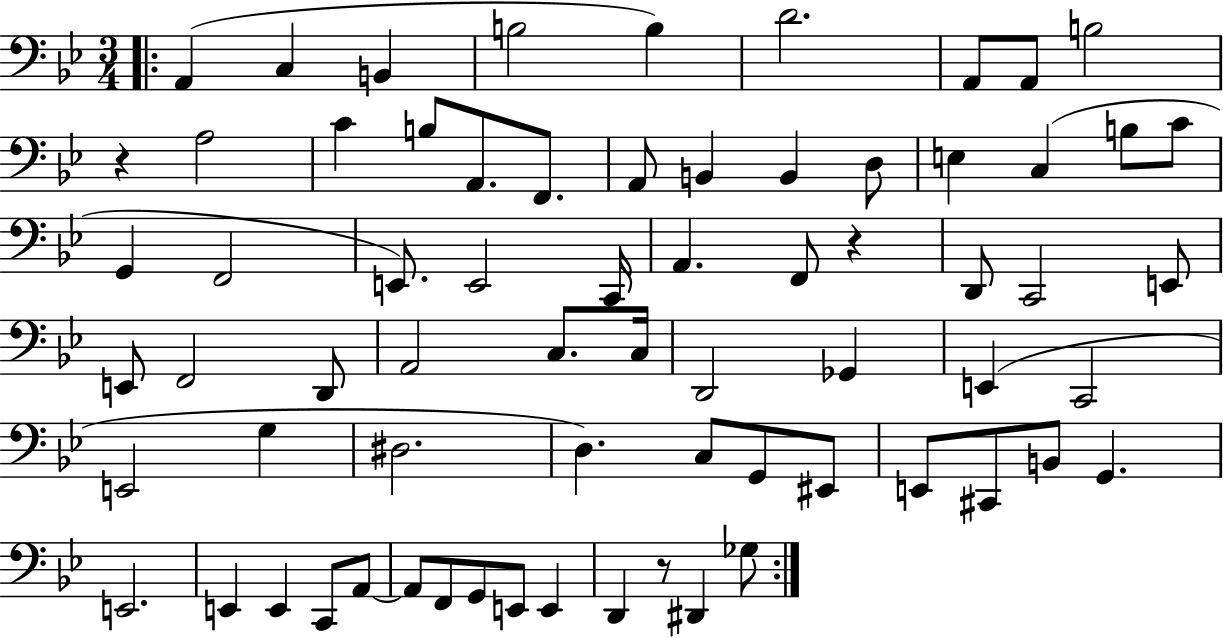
{
  \clef bass
  \numericTimeSignature
  \time 3/4
  \key bes \major
  \repeat volta 2 { \bar ".|:" a,4( c4 b,4 | b2 b4) | d'2. | a,8 a,8 b2 | \break r4 a2 | c'4 b8 a,8. f,8. | a,8 b,4 b,4 d8 | e4 c4( b8 c'8 | \break g,4 f,2 | e,8.) e,2 c,16 | a,4. f,8 r4 | d,8 c,2 e,8 | \break e,8 f,2 d,8 | a,2 c8. c16 | d,2 ges,4 | e,4( c,2 | \break e,2 g4 | dis2. | d4.) c8 g,8 eis,8 | e,8 cis,8 b,8 g,4. | \break e,2. | e,4 e,4 c,8 a,8~ | a,8 f,8 g,8 e,8 e,4 | d,4 r8 dis,4 ges8 | \break }
}